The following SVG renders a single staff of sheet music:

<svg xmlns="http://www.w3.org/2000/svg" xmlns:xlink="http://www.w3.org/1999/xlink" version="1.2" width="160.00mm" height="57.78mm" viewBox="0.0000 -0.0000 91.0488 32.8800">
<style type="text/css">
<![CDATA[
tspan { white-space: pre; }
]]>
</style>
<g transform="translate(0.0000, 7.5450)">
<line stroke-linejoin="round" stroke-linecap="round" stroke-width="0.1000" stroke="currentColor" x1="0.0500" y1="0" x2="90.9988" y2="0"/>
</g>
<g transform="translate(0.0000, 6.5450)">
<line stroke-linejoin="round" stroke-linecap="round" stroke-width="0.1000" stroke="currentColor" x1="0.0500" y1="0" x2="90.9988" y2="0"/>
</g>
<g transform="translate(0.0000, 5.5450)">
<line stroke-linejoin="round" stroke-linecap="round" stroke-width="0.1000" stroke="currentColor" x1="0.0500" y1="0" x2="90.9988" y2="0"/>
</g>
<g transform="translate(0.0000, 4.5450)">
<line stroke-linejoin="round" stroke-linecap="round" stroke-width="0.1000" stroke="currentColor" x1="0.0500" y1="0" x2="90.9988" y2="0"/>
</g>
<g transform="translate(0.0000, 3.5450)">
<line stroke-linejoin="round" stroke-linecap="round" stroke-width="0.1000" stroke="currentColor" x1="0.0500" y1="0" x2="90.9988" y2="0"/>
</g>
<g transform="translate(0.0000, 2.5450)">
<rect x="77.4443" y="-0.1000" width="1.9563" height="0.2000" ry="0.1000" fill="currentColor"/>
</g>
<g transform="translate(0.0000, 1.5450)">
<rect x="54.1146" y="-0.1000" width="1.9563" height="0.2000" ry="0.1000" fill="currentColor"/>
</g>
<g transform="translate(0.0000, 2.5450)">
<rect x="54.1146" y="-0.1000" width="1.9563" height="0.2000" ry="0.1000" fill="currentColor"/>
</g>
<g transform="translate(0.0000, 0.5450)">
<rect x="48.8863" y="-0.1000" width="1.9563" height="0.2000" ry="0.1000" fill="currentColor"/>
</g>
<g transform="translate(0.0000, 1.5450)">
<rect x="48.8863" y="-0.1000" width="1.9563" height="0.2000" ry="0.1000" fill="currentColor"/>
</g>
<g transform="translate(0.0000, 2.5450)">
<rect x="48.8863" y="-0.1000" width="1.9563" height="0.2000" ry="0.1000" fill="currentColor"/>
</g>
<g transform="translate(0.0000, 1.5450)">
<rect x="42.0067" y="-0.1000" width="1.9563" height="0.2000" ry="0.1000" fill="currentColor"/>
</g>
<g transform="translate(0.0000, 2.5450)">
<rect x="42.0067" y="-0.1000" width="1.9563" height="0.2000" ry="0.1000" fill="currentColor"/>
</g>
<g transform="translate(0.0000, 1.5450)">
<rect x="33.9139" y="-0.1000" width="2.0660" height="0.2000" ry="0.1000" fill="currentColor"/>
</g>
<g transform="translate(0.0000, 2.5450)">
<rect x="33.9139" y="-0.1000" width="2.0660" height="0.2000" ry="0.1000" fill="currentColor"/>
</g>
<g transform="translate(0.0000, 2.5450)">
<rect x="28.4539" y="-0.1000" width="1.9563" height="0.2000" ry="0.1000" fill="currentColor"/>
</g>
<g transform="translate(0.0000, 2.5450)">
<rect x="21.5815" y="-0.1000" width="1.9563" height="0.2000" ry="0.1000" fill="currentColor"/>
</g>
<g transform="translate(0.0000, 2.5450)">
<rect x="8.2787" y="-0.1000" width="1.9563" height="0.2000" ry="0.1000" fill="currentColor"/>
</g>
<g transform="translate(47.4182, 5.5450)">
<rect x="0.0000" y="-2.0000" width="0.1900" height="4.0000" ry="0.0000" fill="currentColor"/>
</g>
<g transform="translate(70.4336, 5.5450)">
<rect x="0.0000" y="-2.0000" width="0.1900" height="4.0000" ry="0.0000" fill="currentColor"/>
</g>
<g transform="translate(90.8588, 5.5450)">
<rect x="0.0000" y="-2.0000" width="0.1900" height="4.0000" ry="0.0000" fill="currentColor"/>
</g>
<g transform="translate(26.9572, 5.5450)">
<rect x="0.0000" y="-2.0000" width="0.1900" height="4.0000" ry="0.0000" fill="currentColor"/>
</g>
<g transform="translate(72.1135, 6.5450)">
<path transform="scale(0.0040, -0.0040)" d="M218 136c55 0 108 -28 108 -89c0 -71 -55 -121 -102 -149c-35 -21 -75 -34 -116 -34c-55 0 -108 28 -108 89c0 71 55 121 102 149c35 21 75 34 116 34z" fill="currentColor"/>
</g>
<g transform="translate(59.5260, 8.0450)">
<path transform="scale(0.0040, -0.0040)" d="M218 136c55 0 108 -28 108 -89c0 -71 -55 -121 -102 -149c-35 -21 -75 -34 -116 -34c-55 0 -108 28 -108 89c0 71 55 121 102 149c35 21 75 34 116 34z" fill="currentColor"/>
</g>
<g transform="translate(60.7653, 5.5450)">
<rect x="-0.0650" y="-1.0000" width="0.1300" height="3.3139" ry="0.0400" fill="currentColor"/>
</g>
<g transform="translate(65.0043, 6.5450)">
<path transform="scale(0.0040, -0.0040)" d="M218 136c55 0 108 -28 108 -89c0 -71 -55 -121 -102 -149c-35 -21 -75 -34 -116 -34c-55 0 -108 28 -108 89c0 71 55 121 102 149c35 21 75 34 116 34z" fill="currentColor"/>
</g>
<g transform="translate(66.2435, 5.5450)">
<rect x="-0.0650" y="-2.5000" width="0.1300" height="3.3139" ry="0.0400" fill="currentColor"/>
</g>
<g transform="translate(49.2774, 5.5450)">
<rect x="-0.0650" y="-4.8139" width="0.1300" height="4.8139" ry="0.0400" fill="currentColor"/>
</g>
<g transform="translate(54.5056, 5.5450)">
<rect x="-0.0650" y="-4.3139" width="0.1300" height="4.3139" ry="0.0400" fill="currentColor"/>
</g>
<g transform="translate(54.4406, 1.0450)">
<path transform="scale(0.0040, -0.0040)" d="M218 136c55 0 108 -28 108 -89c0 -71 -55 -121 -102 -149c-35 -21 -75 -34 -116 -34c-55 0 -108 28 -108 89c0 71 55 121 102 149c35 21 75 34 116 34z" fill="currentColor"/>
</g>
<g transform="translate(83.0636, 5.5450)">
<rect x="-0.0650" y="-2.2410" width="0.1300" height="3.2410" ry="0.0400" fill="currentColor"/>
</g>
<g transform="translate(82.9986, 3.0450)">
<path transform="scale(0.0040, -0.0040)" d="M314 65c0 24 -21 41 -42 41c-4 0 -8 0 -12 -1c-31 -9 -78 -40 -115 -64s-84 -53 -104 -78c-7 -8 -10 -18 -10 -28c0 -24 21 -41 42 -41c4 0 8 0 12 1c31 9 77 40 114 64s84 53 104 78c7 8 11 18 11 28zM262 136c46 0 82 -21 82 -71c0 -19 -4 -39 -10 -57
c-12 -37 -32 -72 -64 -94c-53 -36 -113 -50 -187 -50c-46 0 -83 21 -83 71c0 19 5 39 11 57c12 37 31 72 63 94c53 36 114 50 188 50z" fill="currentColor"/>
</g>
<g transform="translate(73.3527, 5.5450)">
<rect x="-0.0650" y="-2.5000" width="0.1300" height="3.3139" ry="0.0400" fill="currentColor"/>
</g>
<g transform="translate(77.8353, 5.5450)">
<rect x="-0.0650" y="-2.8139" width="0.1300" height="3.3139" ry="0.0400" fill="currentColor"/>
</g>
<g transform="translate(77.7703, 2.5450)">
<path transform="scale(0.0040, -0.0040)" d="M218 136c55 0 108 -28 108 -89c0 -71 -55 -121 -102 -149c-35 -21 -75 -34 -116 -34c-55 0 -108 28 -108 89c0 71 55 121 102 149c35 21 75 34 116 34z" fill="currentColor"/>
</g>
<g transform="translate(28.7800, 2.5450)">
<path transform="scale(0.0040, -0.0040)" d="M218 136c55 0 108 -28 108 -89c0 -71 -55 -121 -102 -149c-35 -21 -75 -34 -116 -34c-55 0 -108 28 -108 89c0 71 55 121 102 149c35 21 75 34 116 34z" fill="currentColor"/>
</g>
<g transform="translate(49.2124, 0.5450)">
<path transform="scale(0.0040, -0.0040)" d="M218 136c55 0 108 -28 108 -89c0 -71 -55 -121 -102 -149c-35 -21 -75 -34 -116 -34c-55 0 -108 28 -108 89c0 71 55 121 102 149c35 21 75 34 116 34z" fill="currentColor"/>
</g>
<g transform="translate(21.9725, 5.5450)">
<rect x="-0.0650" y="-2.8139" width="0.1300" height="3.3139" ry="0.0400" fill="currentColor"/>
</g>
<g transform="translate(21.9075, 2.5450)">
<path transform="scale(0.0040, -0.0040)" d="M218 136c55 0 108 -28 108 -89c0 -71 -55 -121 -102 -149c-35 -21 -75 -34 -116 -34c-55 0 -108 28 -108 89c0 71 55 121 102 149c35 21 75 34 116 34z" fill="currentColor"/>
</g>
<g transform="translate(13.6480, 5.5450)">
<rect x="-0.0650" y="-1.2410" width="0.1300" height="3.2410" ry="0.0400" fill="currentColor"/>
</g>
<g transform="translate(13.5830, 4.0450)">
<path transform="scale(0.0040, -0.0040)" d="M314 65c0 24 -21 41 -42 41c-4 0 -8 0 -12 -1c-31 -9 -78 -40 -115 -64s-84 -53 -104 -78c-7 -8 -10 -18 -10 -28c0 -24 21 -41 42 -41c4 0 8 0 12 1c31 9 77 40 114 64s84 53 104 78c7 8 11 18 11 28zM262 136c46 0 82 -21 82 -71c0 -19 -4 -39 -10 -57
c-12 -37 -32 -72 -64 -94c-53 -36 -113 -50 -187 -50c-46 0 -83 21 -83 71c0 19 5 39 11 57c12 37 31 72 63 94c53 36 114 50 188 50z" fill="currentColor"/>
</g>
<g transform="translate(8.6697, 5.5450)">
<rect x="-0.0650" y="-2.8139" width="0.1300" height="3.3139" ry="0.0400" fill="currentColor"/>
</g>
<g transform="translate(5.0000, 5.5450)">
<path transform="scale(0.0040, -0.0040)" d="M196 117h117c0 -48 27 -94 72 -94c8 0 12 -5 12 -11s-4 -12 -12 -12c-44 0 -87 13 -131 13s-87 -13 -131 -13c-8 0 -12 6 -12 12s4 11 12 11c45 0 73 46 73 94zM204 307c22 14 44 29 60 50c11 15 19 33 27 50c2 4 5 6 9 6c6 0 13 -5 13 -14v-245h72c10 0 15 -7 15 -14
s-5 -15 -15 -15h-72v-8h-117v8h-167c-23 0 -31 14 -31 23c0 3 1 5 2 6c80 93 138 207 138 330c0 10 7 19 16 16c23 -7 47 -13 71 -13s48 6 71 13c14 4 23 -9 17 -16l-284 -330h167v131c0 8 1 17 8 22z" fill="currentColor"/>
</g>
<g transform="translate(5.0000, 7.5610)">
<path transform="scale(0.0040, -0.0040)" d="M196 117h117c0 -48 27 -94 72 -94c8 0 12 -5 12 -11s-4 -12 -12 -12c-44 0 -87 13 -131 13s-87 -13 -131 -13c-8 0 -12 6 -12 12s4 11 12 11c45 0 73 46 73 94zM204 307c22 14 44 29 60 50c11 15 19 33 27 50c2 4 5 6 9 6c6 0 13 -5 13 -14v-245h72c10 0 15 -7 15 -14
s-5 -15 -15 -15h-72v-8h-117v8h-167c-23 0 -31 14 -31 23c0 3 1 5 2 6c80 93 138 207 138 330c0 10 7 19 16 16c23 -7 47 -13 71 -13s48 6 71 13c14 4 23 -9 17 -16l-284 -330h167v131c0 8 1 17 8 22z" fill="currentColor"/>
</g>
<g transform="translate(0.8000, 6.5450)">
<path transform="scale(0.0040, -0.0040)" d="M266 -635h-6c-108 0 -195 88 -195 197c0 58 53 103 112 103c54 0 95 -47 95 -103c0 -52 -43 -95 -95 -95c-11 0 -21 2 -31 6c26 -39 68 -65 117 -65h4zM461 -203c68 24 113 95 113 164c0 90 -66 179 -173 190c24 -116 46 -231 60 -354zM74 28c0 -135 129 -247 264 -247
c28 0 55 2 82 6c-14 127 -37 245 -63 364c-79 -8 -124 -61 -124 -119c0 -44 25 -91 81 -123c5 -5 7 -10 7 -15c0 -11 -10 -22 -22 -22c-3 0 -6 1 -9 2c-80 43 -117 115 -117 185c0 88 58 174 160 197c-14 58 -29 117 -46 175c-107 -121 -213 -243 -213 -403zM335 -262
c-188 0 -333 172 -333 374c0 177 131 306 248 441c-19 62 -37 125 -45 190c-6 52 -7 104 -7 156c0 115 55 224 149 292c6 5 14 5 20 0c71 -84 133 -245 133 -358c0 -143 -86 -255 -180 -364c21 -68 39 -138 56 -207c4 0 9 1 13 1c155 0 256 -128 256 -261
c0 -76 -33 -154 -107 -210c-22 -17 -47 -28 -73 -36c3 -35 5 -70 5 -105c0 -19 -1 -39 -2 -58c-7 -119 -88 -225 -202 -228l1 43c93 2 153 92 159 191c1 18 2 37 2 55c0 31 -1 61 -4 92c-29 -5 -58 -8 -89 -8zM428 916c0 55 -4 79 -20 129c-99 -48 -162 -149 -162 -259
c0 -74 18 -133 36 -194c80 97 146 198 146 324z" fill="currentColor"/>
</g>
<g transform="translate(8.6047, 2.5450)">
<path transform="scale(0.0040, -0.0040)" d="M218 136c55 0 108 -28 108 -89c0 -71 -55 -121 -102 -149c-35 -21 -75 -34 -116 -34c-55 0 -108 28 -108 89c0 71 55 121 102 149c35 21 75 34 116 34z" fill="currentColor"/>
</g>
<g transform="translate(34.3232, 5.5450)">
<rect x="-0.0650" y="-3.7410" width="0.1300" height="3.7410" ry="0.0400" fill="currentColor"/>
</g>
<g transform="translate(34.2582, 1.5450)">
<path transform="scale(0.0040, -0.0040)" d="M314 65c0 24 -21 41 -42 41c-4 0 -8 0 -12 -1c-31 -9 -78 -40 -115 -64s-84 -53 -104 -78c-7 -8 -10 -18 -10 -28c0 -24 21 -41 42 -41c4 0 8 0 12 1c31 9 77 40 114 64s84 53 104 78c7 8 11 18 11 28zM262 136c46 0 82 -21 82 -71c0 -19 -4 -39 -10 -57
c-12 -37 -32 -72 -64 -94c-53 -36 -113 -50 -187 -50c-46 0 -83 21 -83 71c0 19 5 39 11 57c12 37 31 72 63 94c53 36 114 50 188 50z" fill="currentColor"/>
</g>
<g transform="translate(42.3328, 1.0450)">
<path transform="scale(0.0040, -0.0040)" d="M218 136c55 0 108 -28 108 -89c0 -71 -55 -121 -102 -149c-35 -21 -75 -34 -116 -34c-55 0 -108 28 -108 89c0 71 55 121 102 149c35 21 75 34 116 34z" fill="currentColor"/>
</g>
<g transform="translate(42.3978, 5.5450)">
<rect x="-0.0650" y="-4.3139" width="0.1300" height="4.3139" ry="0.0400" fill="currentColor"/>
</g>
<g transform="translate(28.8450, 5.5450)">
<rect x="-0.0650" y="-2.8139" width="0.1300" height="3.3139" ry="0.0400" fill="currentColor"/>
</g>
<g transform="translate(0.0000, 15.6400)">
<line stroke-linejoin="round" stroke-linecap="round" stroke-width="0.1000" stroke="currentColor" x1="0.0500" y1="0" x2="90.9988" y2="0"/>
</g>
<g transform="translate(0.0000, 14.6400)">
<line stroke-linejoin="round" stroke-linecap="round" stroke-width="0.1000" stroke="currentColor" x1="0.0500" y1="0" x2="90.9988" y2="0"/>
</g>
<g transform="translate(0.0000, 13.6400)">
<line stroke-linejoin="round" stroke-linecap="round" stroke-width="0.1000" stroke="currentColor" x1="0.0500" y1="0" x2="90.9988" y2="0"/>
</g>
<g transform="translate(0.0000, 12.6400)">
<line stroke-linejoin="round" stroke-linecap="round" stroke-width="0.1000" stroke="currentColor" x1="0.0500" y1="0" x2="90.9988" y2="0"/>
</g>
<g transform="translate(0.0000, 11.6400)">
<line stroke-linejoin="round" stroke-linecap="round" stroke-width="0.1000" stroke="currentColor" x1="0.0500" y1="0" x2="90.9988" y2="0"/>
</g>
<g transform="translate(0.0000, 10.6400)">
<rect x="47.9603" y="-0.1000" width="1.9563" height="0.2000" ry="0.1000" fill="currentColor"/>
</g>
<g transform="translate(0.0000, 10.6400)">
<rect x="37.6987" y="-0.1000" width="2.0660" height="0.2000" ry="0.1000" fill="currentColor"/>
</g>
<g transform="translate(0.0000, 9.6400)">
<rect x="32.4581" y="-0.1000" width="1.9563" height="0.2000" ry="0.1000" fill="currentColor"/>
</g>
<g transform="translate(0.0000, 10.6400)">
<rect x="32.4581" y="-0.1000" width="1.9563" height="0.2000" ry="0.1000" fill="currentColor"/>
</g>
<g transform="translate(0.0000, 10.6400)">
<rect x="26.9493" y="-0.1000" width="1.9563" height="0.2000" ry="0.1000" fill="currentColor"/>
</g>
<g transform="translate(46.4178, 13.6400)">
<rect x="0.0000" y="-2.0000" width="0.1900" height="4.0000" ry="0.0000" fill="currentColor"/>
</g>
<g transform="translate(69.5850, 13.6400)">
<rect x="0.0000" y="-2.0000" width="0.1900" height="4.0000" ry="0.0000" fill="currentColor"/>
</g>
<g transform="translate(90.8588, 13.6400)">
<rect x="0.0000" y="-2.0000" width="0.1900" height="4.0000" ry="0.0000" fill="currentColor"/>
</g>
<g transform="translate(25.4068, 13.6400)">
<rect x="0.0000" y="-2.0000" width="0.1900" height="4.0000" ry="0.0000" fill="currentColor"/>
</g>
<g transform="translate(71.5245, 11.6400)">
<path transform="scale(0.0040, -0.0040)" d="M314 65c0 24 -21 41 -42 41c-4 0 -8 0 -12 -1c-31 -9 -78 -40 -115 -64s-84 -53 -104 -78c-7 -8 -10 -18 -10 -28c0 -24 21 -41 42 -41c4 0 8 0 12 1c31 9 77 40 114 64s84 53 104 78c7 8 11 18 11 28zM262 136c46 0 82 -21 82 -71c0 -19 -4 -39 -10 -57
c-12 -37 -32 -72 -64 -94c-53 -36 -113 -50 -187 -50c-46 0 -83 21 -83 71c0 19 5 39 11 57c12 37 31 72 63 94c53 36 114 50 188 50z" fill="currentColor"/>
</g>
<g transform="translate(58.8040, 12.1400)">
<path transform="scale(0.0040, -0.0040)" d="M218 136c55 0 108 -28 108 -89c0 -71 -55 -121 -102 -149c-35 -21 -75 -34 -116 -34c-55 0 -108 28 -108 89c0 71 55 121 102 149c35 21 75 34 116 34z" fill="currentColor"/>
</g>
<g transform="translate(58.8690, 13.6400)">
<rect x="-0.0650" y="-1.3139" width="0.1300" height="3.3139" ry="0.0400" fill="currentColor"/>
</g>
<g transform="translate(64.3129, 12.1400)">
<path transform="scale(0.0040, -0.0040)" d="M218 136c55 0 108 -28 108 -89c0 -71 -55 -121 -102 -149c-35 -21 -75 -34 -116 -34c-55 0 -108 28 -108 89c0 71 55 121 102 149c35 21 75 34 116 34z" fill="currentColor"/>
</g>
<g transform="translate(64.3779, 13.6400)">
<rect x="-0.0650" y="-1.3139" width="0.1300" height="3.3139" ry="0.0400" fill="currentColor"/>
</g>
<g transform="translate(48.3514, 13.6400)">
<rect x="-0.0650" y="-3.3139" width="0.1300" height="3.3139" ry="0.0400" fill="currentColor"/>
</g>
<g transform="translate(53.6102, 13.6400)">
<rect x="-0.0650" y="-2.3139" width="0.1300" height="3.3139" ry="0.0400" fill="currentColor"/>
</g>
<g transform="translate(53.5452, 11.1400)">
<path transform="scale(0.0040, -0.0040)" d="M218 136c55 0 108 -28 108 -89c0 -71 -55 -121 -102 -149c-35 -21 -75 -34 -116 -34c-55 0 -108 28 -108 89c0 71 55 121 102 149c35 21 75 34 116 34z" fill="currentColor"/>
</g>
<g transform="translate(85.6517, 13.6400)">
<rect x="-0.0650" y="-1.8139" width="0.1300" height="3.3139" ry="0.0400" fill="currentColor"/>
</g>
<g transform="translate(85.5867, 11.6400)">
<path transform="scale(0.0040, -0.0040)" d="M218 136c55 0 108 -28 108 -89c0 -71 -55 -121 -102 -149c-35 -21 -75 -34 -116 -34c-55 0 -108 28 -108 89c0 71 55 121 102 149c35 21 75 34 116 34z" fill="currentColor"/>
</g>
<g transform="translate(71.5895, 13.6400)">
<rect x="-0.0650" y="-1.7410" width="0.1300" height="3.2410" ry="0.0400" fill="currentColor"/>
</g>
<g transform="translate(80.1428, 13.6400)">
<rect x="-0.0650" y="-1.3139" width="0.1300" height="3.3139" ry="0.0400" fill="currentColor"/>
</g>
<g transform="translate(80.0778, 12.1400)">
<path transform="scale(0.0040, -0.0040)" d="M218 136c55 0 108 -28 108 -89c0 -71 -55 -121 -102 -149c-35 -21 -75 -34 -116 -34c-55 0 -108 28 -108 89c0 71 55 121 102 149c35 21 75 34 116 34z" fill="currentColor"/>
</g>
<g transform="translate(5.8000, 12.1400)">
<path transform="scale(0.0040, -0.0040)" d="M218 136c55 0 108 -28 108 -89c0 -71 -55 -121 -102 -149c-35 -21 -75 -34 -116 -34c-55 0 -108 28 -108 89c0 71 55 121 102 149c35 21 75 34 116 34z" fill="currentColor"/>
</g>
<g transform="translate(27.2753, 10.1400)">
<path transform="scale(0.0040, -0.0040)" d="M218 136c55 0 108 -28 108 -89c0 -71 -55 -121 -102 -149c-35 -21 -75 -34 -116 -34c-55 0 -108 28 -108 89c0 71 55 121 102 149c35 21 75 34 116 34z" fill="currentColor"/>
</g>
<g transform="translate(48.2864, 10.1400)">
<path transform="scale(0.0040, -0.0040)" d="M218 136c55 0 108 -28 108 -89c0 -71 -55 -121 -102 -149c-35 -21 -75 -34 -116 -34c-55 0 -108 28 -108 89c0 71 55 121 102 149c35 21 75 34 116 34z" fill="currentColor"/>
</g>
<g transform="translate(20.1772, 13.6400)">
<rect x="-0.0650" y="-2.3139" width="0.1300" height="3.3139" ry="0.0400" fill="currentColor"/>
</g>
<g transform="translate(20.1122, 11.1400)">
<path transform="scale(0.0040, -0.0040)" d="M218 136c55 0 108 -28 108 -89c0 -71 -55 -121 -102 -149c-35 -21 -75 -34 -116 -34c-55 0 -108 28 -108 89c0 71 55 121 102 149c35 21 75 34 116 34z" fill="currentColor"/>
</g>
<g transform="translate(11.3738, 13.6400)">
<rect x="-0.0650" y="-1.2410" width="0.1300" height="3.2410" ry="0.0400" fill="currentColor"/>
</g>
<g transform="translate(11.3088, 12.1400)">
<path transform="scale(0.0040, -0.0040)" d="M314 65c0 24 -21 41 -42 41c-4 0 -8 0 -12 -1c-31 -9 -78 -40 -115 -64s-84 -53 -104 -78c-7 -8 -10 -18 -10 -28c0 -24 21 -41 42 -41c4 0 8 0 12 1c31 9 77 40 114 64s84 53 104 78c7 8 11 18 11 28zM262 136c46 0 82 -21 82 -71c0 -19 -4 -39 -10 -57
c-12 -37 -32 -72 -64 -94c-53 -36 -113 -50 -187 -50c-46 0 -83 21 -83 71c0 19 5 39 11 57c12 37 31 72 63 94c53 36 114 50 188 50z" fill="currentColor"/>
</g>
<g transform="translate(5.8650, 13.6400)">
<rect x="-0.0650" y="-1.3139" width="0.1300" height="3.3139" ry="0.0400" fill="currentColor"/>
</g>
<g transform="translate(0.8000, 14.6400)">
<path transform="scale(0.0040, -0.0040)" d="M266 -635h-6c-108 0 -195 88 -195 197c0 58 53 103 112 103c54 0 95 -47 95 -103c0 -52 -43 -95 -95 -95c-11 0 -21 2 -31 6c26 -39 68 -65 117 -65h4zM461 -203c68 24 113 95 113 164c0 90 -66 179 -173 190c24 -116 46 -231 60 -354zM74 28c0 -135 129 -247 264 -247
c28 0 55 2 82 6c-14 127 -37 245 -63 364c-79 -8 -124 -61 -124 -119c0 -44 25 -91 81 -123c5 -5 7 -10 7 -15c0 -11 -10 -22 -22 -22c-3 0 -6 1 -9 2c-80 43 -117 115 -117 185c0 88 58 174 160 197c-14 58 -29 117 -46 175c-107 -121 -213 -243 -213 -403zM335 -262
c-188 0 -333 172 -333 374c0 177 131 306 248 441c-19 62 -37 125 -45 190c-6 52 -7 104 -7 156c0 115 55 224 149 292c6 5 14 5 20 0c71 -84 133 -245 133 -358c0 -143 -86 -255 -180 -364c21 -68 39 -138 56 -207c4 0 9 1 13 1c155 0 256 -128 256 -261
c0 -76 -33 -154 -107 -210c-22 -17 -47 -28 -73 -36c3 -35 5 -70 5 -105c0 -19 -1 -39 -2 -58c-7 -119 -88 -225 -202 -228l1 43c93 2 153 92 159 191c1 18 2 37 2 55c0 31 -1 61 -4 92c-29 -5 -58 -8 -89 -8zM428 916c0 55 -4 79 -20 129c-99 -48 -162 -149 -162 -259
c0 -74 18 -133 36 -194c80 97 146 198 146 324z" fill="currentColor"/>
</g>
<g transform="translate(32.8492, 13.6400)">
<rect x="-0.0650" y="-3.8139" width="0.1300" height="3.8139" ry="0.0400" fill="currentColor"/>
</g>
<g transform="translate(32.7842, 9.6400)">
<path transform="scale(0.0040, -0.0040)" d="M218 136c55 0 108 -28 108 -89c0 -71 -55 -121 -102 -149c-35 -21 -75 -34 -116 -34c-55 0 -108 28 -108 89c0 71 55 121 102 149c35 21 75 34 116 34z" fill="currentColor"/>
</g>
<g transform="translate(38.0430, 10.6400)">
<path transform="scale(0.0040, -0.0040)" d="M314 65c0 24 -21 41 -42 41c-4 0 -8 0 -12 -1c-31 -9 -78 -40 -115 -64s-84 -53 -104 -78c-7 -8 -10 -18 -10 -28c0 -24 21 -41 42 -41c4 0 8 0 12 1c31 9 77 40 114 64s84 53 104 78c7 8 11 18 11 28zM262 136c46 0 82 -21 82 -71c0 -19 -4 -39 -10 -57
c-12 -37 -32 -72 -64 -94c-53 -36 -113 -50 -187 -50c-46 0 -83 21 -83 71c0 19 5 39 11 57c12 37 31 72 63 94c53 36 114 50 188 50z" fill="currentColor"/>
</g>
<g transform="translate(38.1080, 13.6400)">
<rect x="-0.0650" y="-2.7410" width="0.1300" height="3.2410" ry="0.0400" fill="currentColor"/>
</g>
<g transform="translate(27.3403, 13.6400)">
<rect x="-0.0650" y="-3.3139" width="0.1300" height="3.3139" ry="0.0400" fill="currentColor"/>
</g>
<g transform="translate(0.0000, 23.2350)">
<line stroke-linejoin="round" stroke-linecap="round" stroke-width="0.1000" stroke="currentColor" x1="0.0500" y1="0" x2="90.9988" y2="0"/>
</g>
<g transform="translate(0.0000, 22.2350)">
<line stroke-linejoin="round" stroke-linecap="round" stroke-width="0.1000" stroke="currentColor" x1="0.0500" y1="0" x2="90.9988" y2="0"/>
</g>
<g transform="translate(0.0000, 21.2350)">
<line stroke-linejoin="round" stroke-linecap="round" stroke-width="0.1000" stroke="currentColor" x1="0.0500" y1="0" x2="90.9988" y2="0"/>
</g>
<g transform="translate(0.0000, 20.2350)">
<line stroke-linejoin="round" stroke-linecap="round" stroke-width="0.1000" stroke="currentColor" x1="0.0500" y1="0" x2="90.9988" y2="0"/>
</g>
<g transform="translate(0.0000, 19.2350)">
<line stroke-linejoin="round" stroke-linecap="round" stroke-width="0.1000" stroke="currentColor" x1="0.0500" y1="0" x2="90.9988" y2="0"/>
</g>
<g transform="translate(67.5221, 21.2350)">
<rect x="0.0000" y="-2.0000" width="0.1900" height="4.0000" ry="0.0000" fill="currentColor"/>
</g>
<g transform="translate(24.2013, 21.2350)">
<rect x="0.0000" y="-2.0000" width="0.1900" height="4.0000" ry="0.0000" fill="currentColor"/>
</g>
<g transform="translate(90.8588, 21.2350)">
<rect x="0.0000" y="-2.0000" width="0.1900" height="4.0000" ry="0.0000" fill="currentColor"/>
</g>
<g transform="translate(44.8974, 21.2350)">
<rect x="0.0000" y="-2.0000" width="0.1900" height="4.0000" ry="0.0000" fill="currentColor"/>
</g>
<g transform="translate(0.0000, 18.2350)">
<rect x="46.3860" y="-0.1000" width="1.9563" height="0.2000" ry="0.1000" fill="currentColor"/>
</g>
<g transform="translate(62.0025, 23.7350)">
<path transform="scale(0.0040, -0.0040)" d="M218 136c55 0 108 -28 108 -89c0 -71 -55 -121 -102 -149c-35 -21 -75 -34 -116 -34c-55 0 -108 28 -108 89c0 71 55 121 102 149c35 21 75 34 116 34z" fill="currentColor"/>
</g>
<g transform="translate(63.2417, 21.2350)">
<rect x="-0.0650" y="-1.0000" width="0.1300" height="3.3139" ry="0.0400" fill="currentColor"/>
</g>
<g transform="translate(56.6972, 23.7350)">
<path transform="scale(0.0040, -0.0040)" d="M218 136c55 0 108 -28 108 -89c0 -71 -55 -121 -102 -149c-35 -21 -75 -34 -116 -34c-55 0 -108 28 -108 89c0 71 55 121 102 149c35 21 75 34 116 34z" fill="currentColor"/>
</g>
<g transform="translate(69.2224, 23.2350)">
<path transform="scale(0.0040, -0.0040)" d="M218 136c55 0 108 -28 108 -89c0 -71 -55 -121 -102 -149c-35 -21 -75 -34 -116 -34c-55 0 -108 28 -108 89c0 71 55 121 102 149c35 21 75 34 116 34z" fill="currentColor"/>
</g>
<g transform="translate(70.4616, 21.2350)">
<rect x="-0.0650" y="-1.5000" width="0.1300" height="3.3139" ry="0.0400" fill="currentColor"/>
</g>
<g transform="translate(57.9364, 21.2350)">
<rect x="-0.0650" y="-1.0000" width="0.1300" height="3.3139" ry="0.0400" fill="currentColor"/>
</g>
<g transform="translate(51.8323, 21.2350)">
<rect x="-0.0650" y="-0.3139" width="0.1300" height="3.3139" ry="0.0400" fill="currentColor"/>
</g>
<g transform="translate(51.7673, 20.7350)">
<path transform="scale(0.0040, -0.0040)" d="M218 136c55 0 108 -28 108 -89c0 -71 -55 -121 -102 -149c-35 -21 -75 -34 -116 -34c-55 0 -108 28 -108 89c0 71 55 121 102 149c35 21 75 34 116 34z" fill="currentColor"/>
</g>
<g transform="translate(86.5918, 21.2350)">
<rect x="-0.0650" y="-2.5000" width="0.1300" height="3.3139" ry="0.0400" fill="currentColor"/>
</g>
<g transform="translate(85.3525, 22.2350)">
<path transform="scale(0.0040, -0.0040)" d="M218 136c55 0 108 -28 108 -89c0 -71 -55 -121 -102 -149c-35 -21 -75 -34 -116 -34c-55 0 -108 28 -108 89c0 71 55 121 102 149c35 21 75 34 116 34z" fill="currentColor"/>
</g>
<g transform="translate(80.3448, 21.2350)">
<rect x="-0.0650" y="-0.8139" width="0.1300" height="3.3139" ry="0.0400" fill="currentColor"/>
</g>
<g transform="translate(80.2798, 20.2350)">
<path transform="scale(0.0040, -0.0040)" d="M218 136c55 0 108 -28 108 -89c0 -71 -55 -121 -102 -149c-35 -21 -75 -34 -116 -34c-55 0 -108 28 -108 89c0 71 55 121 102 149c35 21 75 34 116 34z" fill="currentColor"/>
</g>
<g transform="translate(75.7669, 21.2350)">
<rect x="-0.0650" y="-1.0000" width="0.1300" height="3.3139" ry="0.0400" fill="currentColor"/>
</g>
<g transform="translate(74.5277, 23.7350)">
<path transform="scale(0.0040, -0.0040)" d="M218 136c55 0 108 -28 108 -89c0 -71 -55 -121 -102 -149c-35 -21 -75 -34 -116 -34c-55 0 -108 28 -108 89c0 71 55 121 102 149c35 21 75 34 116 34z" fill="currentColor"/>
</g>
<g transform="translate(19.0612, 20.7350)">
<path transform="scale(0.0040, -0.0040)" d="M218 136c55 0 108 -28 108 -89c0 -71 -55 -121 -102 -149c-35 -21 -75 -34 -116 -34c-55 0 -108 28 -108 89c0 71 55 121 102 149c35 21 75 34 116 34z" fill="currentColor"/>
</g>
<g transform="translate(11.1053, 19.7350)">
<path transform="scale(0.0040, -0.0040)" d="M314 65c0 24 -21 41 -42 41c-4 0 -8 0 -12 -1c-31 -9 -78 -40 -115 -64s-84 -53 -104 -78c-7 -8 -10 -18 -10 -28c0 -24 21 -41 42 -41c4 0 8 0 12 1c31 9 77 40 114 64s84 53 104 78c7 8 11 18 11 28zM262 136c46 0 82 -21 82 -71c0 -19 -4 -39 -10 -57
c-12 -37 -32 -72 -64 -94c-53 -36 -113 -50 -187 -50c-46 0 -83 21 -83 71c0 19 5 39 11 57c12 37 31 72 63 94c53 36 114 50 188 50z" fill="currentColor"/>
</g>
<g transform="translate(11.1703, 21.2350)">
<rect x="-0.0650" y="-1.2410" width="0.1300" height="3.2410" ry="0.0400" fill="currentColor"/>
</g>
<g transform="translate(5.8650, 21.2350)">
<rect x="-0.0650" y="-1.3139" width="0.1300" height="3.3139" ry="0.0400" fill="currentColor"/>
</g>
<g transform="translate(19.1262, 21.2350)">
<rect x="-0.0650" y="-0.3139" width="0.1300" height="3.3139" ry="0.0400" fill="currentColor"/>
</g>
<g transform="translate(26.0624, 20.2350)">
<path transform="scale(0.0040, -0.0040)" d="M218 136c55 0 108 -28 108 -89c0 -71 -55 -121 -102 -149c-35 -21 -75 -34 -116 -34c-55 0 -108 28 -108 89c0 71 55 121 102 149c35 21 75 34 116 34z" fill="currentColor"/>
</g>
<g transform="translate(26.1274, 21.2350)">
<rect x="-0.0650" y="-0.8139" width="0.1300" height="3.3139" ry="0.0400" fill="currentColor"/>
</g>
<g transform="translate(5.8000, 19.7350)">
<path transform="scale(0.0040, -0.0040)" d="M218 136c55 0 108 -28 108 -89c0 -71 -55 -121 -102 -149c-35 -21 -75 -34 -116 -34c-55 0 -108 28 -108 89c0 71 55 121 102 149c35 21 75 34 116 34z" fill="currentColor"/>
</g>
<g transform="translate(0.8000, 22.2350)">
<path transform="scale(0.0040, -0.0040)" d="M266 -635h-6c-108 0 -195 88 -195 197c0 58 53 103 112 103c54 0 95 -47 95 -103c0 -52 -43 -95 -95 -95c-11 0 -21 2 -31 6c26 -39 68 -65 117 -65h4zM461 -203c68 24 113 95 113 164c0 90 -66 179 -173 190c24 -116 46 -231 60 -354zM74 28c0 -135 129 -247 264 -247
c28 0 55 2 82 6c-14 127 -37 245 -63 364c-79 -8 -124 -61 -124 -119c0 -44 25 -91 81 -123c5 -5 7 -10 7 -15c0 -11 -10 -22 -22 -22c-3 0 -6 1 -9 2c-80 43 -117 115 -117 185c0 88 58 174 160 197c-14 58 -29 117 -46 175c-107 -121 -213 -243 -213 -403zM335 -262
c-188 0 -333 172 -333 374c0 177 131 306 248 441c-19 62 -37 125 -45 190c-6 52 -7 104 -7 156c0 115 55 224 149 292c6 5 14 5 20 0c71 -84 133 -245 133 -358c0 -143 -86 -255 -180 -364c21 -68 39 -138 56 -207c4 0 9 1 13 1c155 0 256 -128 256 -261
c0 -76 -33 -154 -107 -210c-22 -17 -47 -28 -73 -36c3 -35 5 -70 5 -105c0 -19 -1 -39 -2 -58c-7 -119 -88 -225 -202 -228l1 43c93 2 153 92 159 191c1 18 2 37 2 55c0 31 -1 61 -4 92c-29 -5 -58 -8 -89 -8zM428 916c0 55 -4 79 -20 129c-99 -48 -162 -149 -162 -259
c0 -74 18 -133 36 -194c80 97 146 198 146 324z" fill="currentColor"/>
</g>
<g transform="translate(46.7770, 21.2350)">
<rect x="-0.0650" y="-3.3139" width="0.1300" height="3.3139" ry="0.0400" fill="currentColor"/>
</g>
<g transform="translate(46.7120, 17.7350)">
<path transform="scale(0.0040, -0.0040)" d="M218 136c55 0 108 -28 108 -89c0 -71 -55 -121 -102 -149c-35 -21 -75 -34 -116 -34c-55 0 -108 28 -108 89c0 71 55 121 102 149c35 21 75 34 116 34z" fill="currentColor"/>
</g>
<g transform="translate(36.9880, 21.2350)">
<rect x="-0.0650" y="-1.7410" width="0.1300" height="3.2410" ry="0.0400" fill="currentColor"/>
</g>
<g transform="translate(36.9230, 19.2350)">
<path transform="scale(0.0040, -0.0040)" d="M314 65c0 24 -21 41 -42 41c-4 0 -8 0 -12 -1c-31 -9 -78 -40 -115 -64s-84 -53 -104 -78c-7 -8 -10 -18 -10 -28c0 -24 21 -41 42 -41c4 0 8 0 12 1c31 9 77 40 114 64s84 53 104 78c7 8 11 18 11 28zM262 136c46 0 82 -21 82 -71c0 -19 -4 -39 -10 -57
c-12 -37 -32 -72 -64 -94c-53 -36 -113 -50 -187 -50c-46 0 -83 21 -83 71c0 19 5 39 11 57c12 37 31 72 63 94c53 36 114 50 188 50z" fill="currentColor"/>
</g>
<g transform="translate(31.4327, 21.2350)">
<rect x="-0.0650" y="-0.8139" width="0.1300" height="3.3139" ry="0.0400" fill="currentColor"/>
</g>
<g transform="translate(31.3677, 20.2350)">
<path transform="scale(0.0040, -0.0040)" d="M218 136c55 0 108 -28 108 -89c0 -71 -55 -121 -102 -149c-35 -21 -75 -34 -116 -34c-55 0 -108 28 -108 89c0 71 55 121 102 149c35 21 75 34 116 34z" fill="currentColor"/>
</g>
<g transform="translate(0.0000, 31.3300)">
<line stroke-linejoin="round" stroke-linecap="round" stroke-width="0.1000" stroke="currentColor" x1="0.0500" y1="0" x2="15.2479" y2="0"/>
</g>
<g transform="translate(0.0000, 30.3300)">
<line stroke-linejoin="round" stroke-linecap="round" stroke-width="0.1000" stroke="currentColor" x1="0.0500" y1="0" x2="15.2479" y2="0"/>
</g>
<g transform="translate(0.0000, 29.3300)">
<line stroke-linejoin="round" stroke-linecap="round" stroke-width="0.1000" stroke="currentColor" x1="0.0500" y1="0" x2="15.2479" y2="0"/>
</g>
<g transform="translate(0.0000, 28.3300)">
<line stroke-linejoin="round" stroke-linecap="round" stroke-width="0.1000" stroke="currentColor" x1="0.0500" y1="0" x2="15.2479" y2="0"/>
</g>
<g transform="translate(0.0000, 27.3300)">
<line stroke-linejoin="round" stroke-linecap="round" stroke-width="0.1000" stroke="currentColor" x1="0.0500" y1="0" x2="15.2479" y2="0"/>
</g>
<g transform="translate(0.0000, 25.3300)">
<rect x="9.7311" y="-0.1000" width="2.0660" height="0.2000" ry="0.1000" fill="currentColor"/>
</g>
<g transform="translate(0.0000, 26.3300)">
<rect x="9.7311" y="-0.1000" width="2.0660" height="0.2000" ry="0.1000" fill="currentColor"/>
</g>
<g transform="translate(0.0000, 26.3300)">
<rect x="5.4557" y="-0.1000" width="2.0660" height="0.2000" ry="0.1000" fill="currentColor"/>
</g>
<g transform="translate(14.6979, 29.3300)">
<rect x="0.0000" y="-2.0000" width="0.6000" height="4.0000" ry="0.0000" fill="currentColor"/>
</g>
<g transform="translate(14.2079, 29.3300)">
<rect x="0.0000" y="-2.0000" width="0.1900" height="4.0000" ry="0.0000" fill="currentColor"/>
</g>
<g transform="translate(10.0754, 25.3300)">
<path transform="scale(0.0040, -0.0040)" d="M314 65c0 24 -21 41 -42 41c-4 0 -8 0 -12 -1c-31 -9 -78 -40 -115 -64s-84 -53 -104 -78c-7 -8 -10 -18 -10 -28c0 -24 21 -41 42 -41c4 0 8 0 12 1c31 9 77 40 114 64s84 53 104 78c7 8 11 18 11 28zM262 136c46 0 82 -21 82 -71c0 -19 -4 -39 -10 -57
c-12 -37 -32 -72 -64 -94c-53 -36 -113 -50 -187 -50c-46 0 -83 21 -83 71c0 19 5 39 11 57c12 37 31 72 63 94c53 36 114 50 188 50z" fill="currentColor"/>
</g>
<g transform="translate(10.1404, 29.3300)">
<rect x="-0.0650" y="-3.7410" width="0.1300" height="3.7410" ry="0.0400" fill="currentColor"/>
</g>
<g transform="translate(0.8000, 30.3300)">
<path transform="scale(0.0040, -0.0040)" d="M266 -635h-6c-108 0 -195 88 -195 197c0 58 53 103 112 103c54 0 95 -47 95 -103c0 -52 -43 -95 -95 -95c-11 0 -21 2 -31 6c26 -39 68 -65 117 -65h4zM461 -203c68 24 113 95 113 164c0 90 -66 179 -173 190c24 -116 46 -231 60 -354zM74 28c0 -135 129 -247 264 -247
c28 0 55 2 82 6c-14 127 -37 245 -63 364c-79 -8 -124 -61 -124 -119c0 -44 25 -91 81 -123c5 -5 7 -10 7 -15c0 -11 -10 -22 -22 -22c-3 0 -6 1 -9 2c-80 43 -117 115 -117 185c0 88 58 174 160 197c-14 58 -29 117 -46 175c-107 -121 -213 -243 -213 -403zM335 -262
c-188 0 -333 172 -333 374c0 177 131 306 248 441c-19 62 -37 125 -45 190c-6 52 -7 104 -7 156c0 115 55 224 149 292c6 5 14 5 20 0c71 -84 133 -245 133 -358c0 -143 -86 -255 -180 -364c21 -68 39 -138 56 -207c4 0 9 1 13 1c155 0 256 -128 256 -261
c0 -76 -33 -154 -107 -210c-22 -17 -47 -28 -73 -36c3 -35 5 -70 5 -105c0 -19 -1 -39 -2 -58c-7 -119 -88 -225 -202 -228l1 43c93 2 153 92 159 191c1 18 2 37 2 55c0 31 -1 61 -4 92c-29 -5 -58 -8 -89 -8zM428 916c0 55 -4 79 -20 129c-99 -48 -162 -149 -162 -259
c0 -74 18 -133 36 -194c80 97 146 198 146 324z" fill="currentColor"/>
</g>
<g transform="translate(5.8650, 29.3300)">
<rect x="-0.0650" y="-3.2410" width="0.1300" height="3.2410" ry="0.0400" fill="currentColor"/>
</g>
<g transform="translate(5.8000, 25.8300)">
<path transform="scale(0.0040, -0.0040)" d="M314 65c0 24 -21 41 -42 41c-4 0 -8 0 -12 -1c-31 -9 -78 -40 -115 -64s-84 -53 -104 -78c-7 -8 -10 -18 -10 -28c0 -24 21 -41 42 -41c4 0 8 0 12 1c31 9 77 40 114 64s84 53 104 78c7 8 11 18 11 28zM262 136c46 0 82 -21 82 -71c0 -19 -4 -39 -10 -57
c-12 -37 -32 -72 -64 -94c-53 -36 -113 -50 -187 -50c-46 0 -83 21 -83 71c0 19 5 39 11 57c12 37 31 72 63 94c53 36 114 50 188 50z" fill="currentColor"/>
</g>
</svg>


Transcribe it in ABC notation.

X:1
T:
M:4/4
L:1/8
K:C
a2 e4 a2 | a2 c'4 d'2 | e'2 d'2 D2 G2 | G2 a2 g4 |
e2 e4 g2 | b2 c'2 a4 | b2 g2 e2 e2 | f4 e2 f2 |
e2 e4 c2 | d2 d2 f4 | b2 c2 D2 D2 | E2 D2 d2 G2 |
b4 c'4 |]